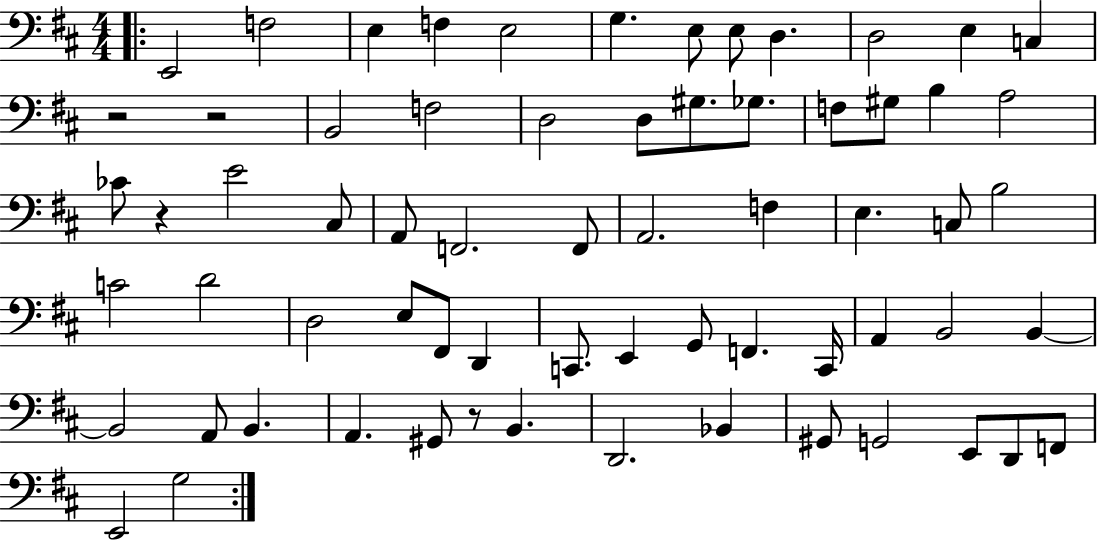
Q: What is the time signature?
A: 4/4